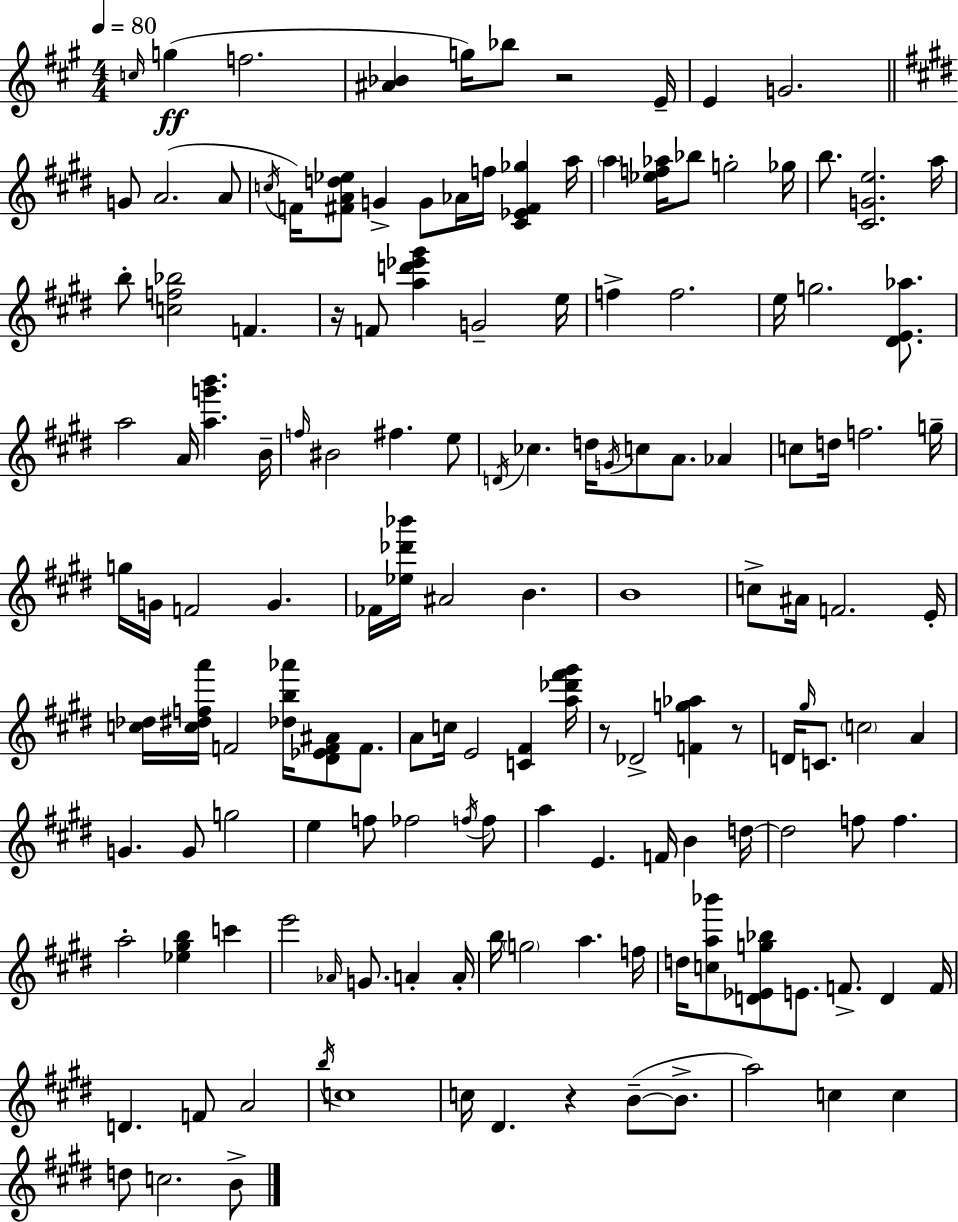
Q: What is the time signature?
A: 4/4